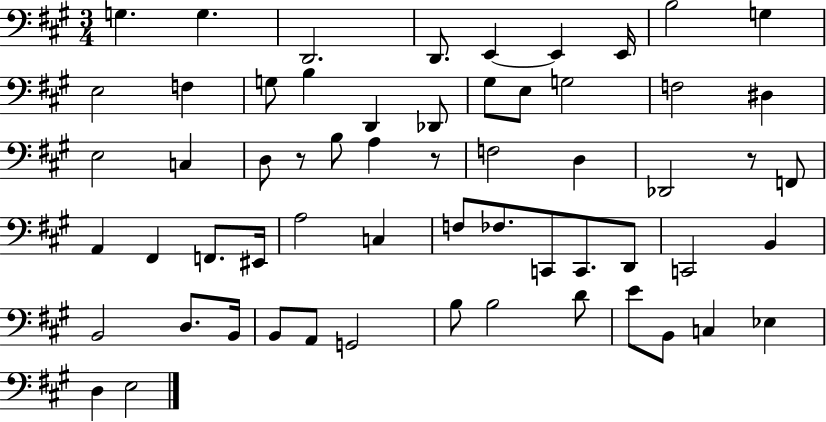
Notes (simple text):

G3/q. G3/q. D2/h. D2/e. E2/q E2/q E2/s B3/h G3/q E3/h F3/q G3/e B3/q D2/q Db2/e G#3/e E3/e G3/h F3/h D#3/q E3/h C3/q D3/e R/e B3/e A3/q R/e F3/h D3/q Db2/h R/e F2/e A2/q F#2/q F2/e. E#2/s A3/h C3/q F3/e Fb3/e. C2/e C2/e. D2/e C2/h B2/q B2/h D3/e. B2/s B2/e A2/e G2/h B3/e B3/h D4/e E4/e B2/e C3/q Eb3/q D3/q E3/h